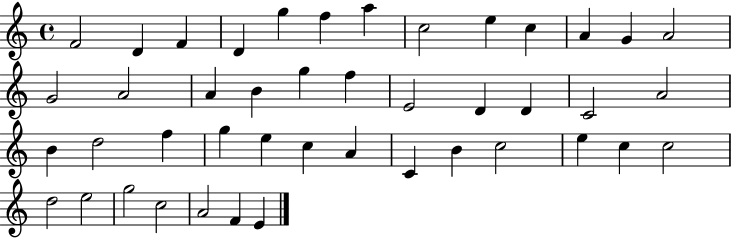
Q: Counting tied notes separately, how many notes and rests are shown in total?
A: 44